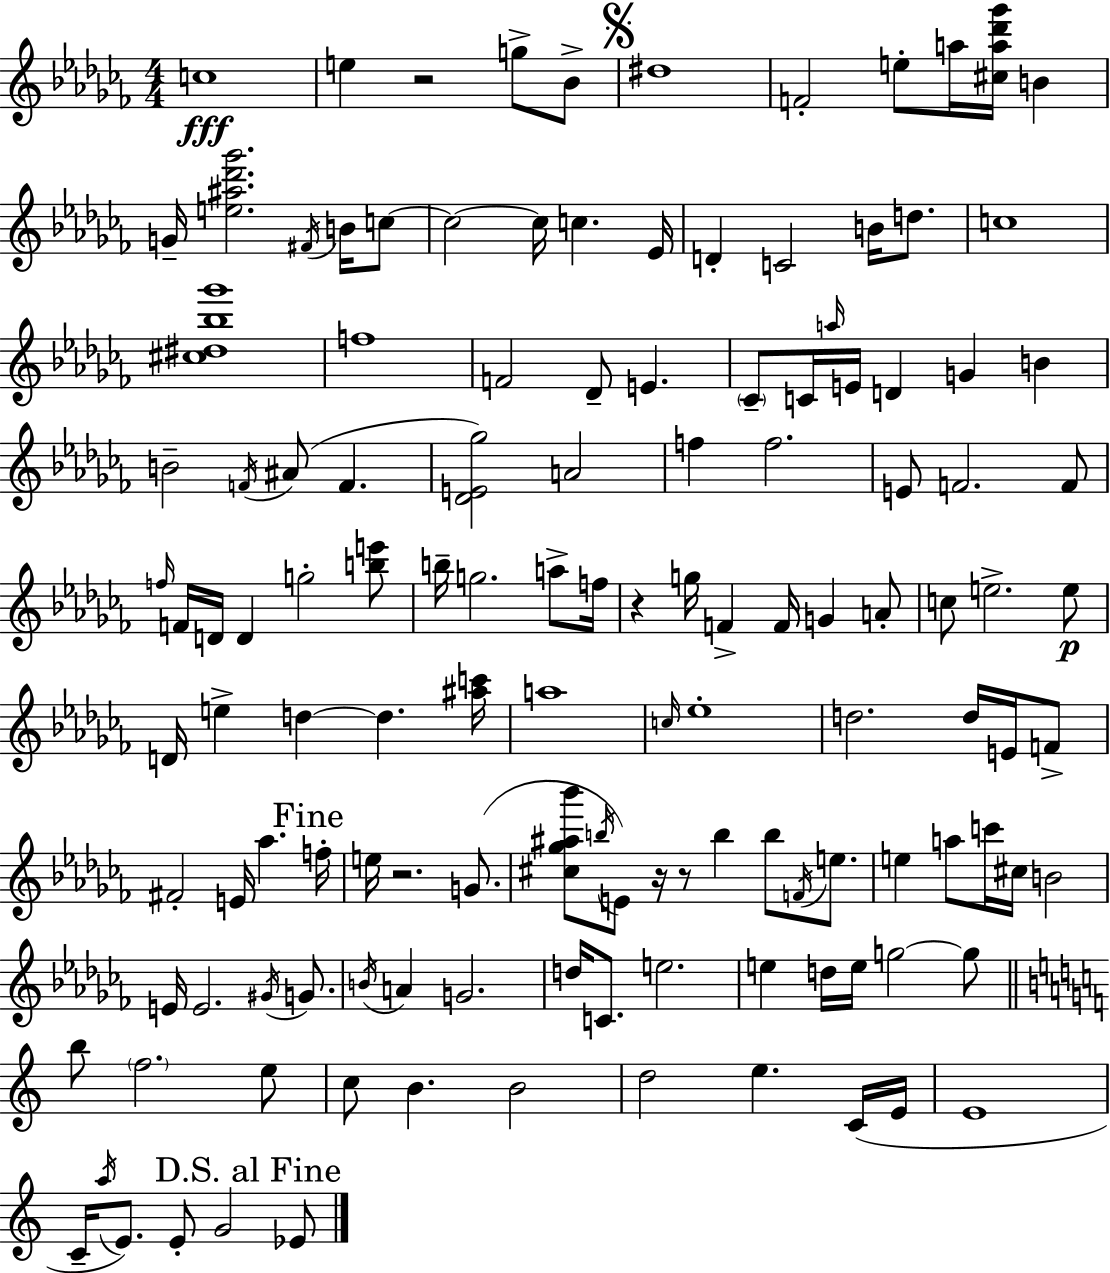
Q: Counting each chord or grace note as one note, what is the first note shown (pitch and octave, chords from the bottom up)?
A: C5